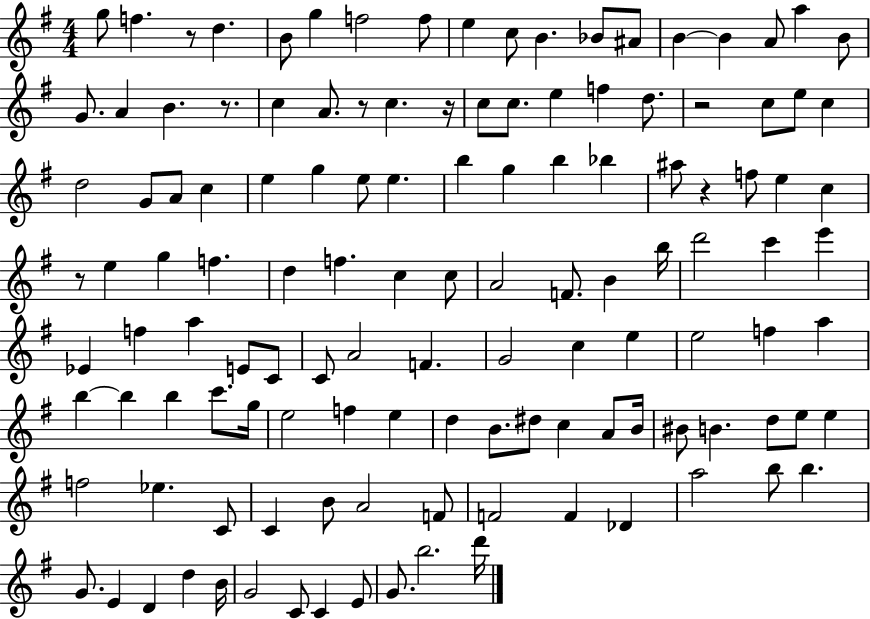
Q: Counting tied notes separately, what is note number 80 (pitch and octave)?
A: G5